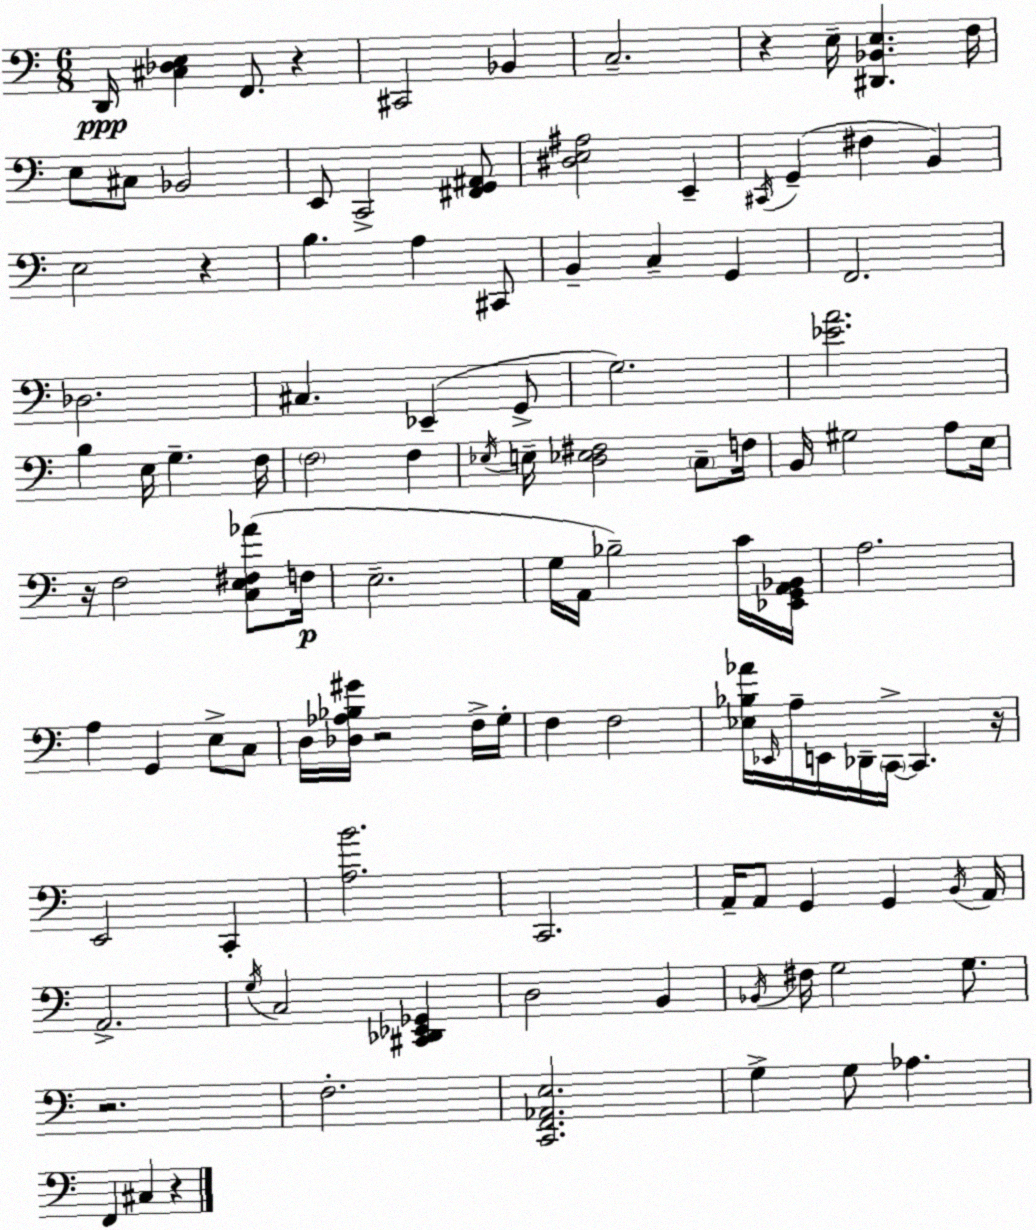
X:1
T:
M:6/8
L:1/8
K:C clef=bass
!ppp!D,,/2 [^C,_D,E,]2 F,,3/2 z2 | ^C,,4 _B,,2 | !tenuto!C,6 | z2 !tenuto!E,/2 [^D,,_B,,E,]3 F,/2 |
E, ^C, _B,,4 | E,, !accent!C,,4 [^F,,G,,^A,,] | [^D,E,^A,]4 !tenuto!E,,2 | {/^C,,/2} (!tenuto!G,,2 ^F,2 B,,2) |
E,4 z2 | B,3 A,2 ^C,, | !tenuto!B,,2 !tenuto!C,2 G,,2 | F,,6 |
_D,6 | ^C,3 (!tenuto!_E,,2 !accent!G,, | G,6) | [_EA]6 |
B,2 E,/2 !tenuto!G,3 F,/2 | F,4 F,2 | {/_E,/2} !tenuto!=E,/2 [D,_E,^F,]4 !tenuto!C, =F,/2 | B,,/2 ^G,4 A, E,/2 |
z/2 F,4 ([C,E,^F,_A] !p!=F,/2 | !tenuto!E,6 | G,/2 A,,/2 !tenuto!_B,4) C/2 [_E,,G,,A,,_B,,]/2 | A,6 |
A,2 G,,2 !accent!E, C, | D,/2 [_D,_A,_B,^G]/2 z4 !accent!F,/2 .=G,/2 | F,2 F,4 | [_E,_B,_A]/2 {_E,,/2} !tenuto!=A,/2 =E,,/2 !tenuto!_D,,/2 !accent!C,,/2- C,,3 z/2 |
E,,4 .C,,2 | [A,B]6 | C,,6 | !tenuto!A,,/2 A,, G,,2 G,,2 {/B,,/2} A,,/2 |
!accent!A,,6 | {/G,/2} C,4 [^C,,_D,,_E,,_G,,]2 | D,4 B,,2 | {/_B,,/2} ^F,/2 G,4 G,3/2 |
z6 | .F,6 | [C,,F,,_A,,E,]6 | !accent!G,2 G, _A,3 |
F,,2 ^C,2 z2 |]